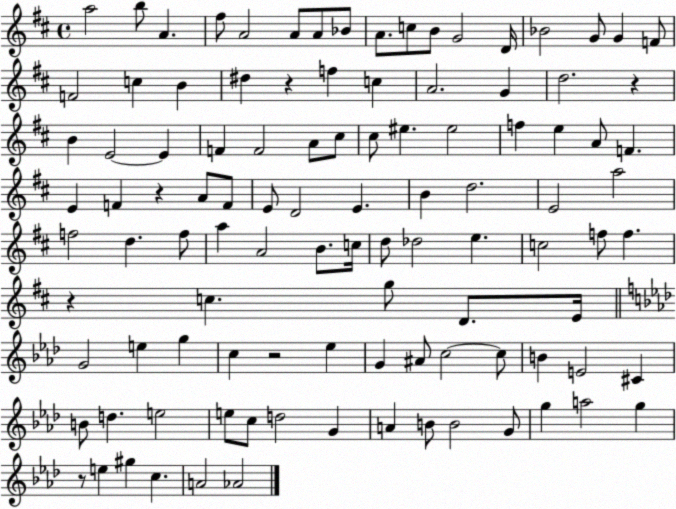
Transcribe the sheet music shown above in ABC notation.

X:1
T:
M:C
L:1/8
K:D
a4 b A3 | f A4 A A _B | A3/2 =c B G4 D/2 | _B4 G G2 =F |
=F4 =c2 B2 | ^d2 z2 =f2 =c2 | A6 G2 | d6 z2 |
B2 E4- E2 | =F2 =F4 A c | c ^e3 ^e4 | =f2 e2 A =F3 |
E2 =F2 z2 A =F | E D4 E3 | B2 d6 | E4 a4 |
=f4 d3 =f | a2 A4 B3/2 =c/2 | d _d4 e3 | =c4 =f =f3 |
z2 =c3 g D3/2 E/2 ||
K:Fm
G4 =e2 g2 | c2 z4 e2 | G2 ^A c4- c | =B2 =E4 ^C2 |
=B =d3 =e4 | =e c =d4 G2 | =A2 =B =B4 G | g2 =a4 g2 |
z =e2 ^g2 c3 | =A4 _A4 |]